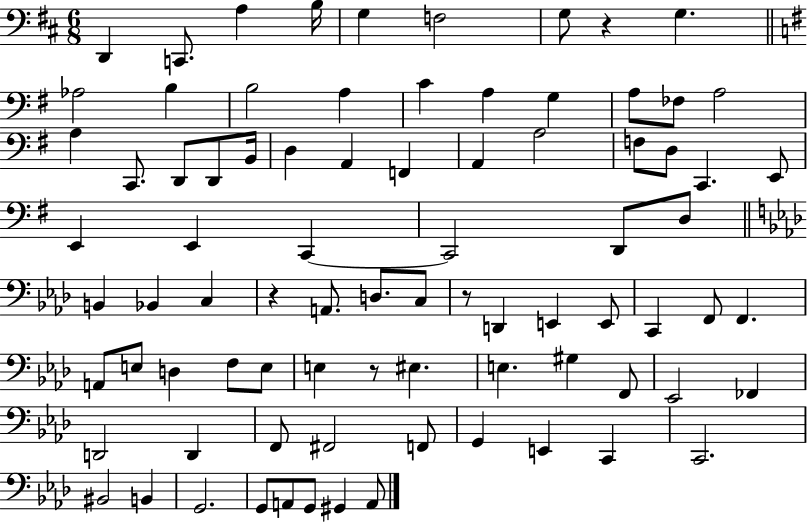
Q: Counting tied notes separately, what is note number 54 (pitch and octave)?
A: F3